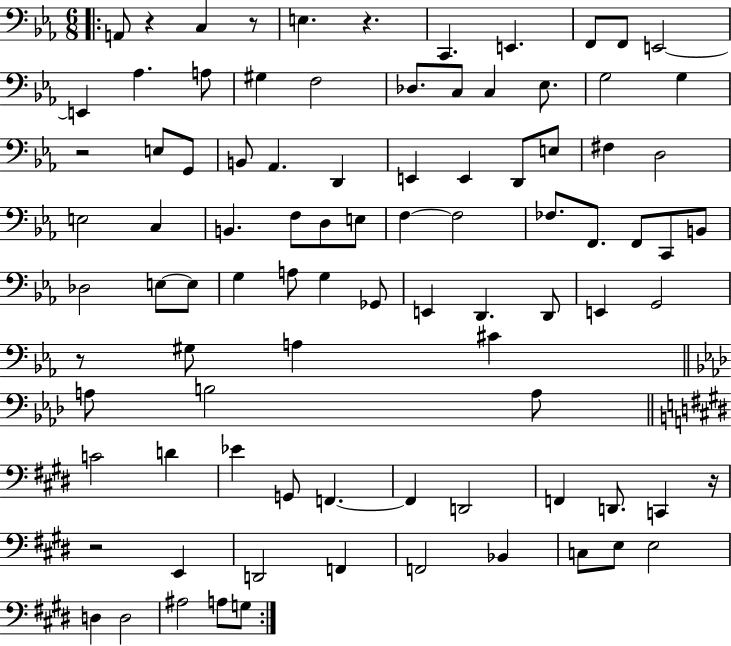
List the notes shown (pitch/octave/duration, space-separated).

A2/e R/q C3/q R/e E3/q. R/q. C2/q. E2/q. F2/e F2/e E2/h E2/q Ab3/q. A3/e G#3/q F3/h Db3/e. C3/e C3/q Eb3/e. G3/h G3/q R/h E3/e G2/e B2/e Ab2/q. D2/q E2/q E2/q D2/e E3/e F#3/q D3/h E3/h C3/q B2/q. F3/e D3/e E3/e F3/q F3/h Fb3/e. F2/e. F2/e C2/e B2/e Db3/h E3/e E3/e G3/q A3/e G3/q Gb2/e E2/q D2/q. D2/e E2/q G2/h R/e G#3/e A3/q C#4/q A3/e B3/h A3/e C4/h D4/q Eb4/q G2/e F2/q. F2/q D2/h F2/q D2/e. C2/q R/s R/h E2/q D2/h F2/q F2/h Bb2/q C3/e E3/e E3/h D3/q D3/h A#3/h A3/e G3/e